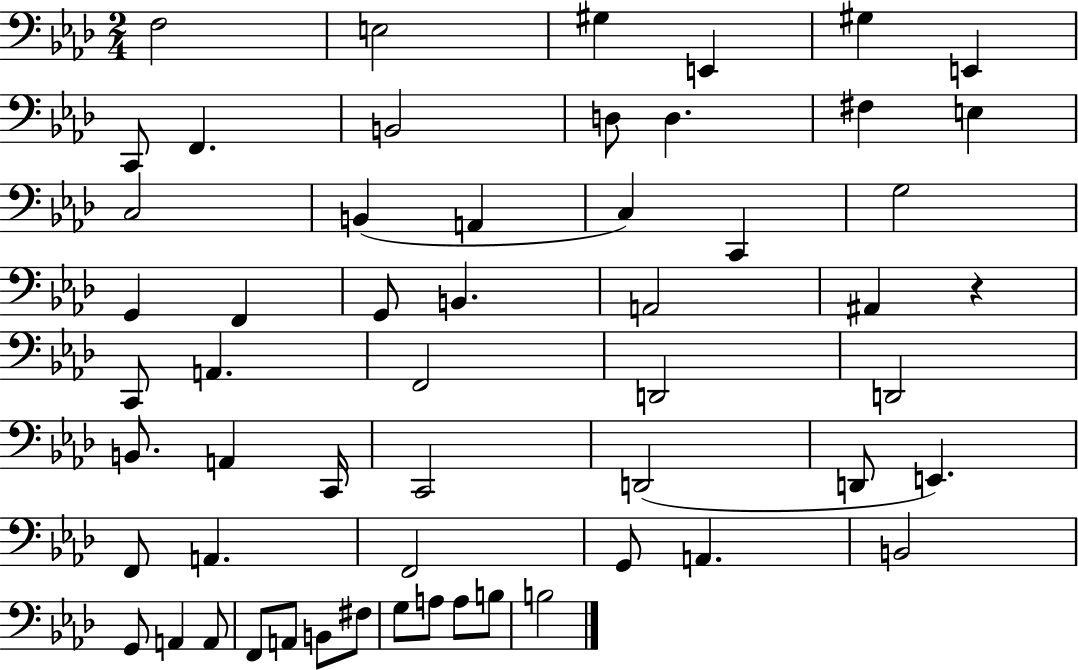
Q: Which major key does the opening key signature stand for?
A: Ab major